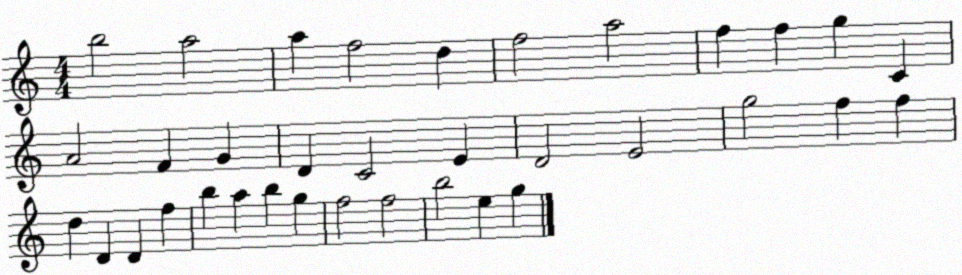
X:1
T:
M:4/4
L:1/8
K:C
b4 a4 | a2 f4 d2 | f4 a4 | f2 f2 g2 C2 |
A4 F2 G2 | D2 C4 E2 | D4 E4 | g4 f2 f2 |
d2 D2 D2 f2 | b2 a2 b2 g2 | f4 f4 | b4 e2 g2 |]